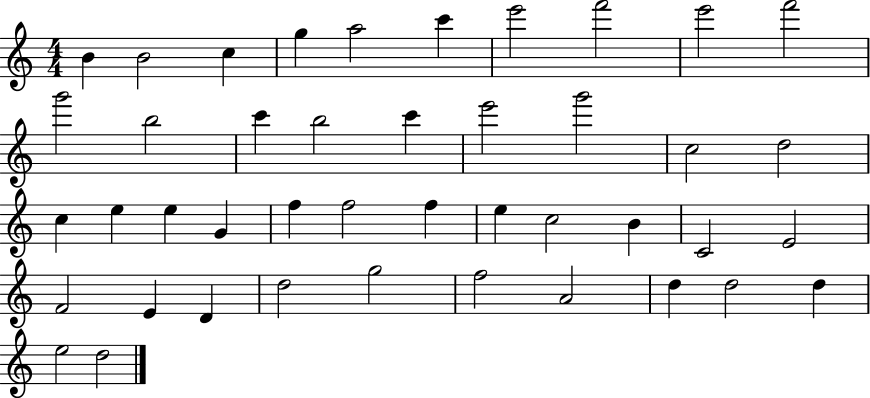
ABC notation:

X:1
T:
M:4/4
L:1/8
K:C
B2 B4 c2 | g2 a4 c'2 | e'4 f'4 | e'4 f'4 |
g'4 b4 | c'2 b4 c'2 | e'4 g'4 | c4 d4 |
c2 e2 e2 G2 | f2 f4 f2 | e2 c4 B2 | C4 E4 |
F4 E2 D2 | d4 g4 | f4 A4 | d2 d4 d2 |
e4 d4 |]